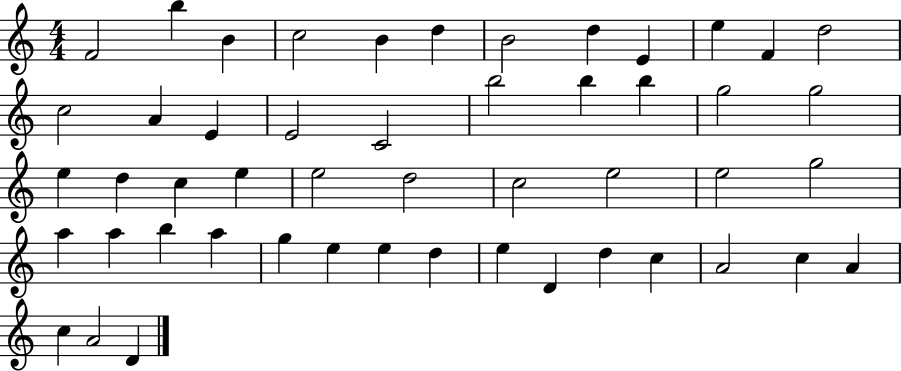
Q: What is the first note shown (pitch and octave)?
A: F4